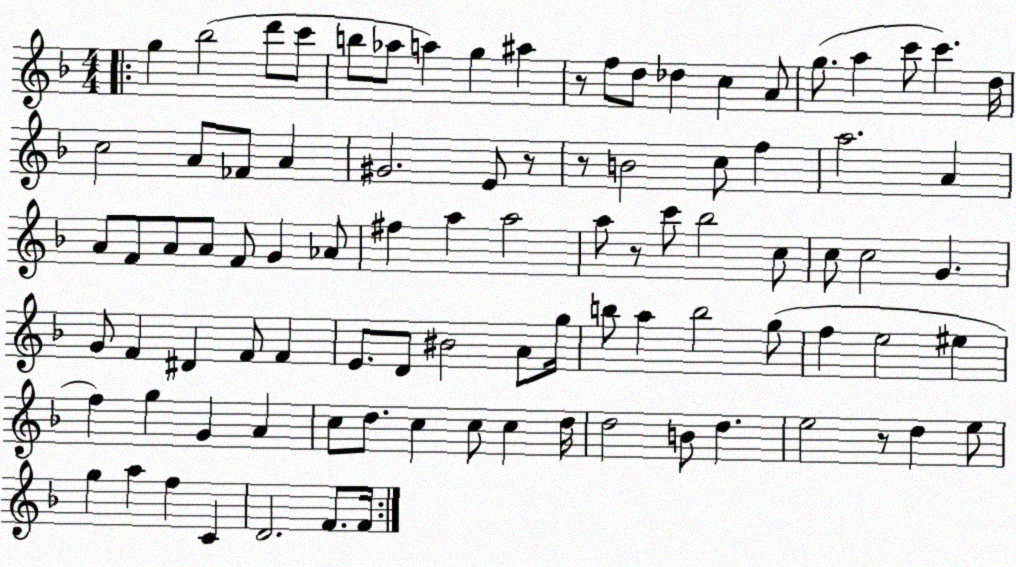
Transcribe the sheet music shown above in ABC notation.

X:1
T:
M:4/4
L:1/8
K:F
|: g2 (b4 d' c' | =b _a =a2) g2 ^a2 | z f d _d2 c2 A | (g3/2 a2 c' c'3) d/2 |
c4 A _F A2 | ^G6 E z | z =B4 c f2 | a6 A2 |
A F A A F G2 _A | ^f2 a2 a4 | a z c' b4 c | c c4 G3 |
G F2 ^D2 F F2 | E3/2 D ^B4 A g/2 | =b a2 =b4 (g | f2 e4 ^e2 |
f2) g2 G2 A2 | c d3/2 c2 c c2 d/2 | d4 =B d3 | e4 z d2 e |
g2 a2 f2 C2 | D6 F3/2 F/2 :|